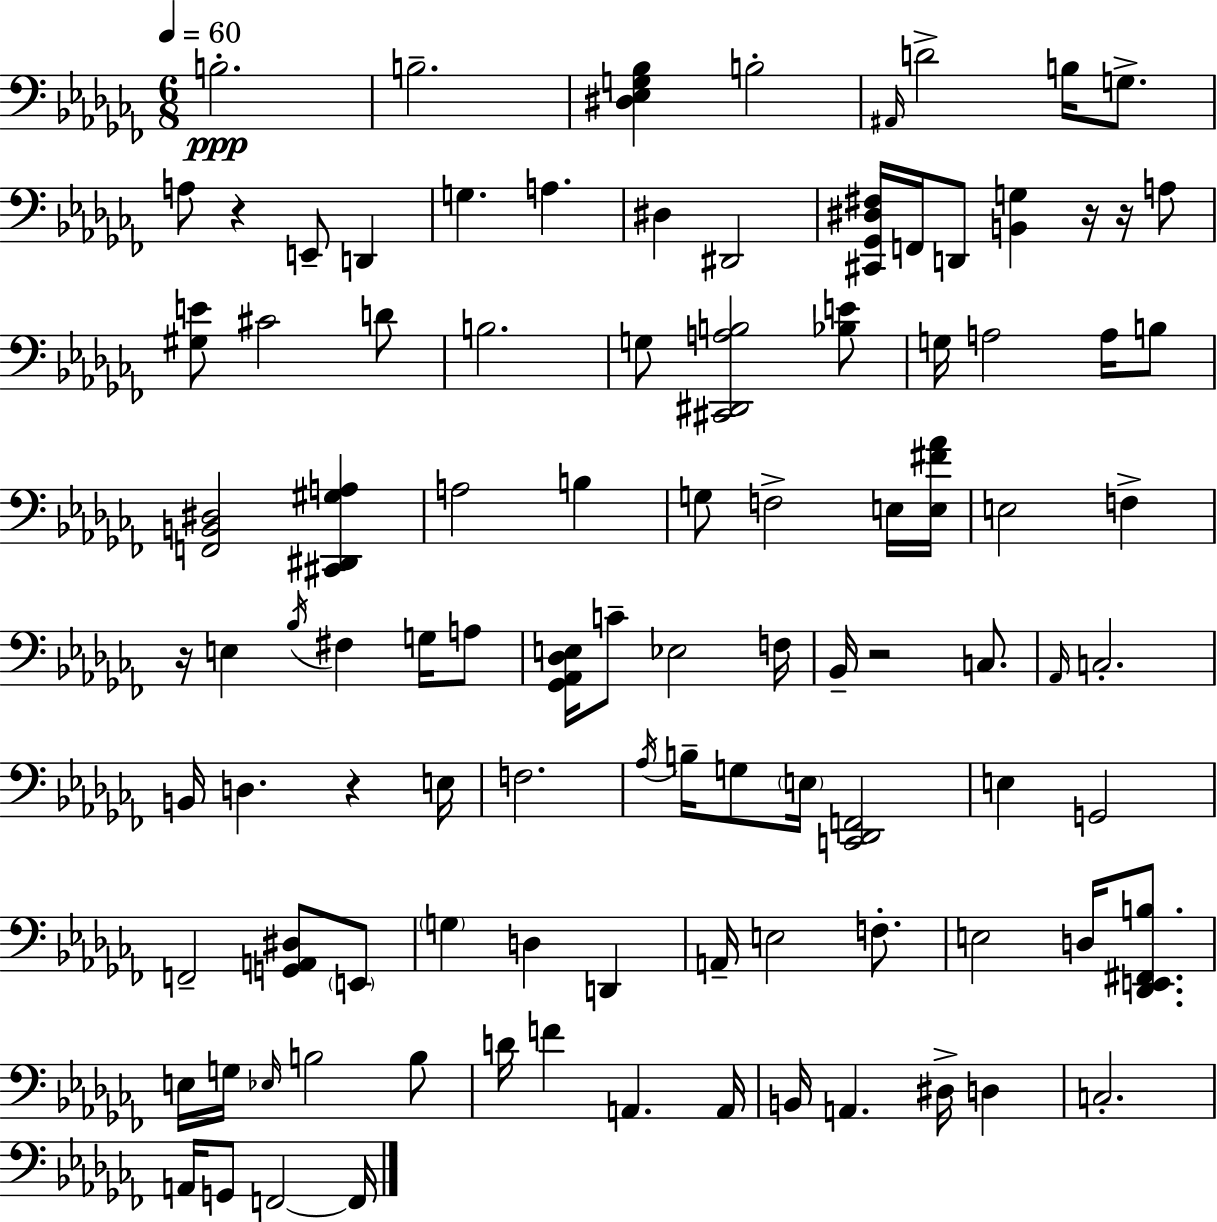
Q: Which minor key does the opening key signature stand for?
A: Ab minor